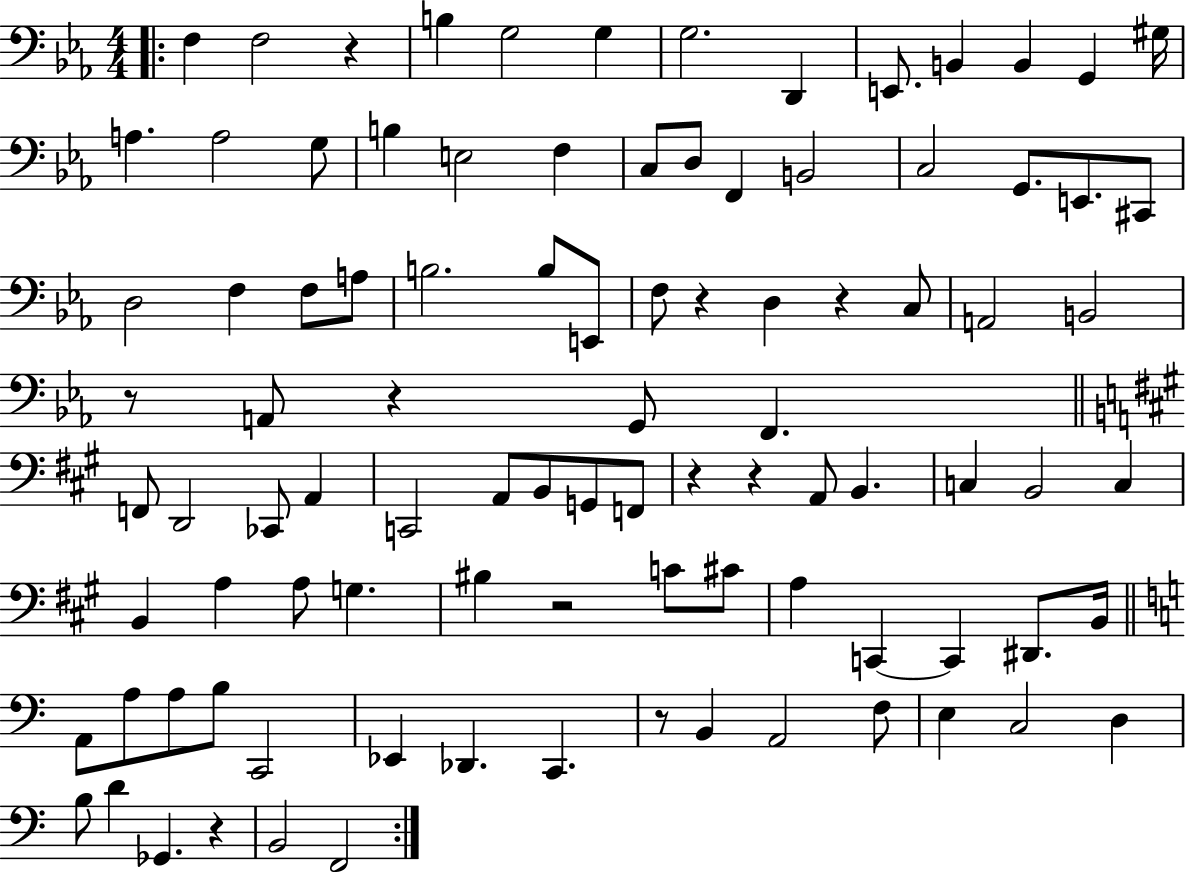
{
  \clef bass
  \numericTimeSignature
  \time 4/4
  \key ees \major
  \repeat volta 2 { \bar ".|:" f4 f2 r4 | b4 g2 g4 | g2. d,4 | e,8. b,4 b,4 g,4 gis16 | \break a4. a2 g8 | b4 e2 f4 | c8 d8 f,4 b,2 | c2 g,8. e,8. cis,8 | \break d2 f4 f8 a8 | b2. b8 e,8 | f8 r4 d4 r4 c8 | a,2 b,2 | \break r8 a,8 r4 g,8 f,4. | \bar "||" \break \key a \major f,8 d,2 ces,8 a,4 | c,2 a,8 b,8 g,8 f,8 | r4 r4 a,8 b,4. | c4 b,2 c4 | \break b,4 a4 a8 g4. | bis4 r2 c'8 cis'8 | a4 c,4~ c,4 dis,8. b,16 | \bar "||" \break \key c \major a,8 a8 a8 b8 c,2 | ees,4 des,4. c,4. | r8 b,4 a,2 f8 | e4 c2 d4 | \break b8 d'4 ges,4. r4 | b,2 f,2 | }
}